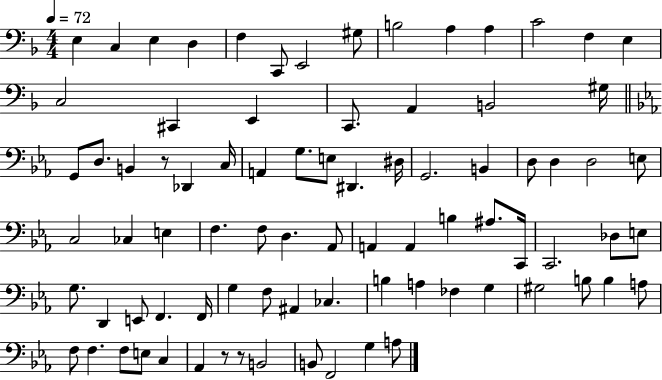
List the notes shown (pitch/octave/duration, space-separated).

E3/q C3/q E3/q D3/q F3/q C2/e E2/h G#3/e B3/h A3/q A3/q C4/h F3/q E3/q C3/h C#2/q E2/q C2/e. A2/q B2/h G#3/s G2/e D3/e. B2/q R/e Db2/q C3/s A2/q G3/e. E3/e D#2/q. D#3/s G2/h. B2/q D3/e D3/q D3/h E3/e C3/h Cb3/q E3/q F3/q. F3/e D3/q. Ab2/e A2/q A2/q B3/q A#3/e. C2/s C2/h. Db3/e E3/e G3/e. D2/q E2/e F2/q. F2/s G3/q F3/e A#2/q Cb3/q. B3/q A3/q Fb3/q G3/q G#3/h B3/e B3/q A3/e F3/e F3/q. F3/e E3/e C3/q Ab2/q R/e R/e B2/h B2/e F2/h G3/q A3/e